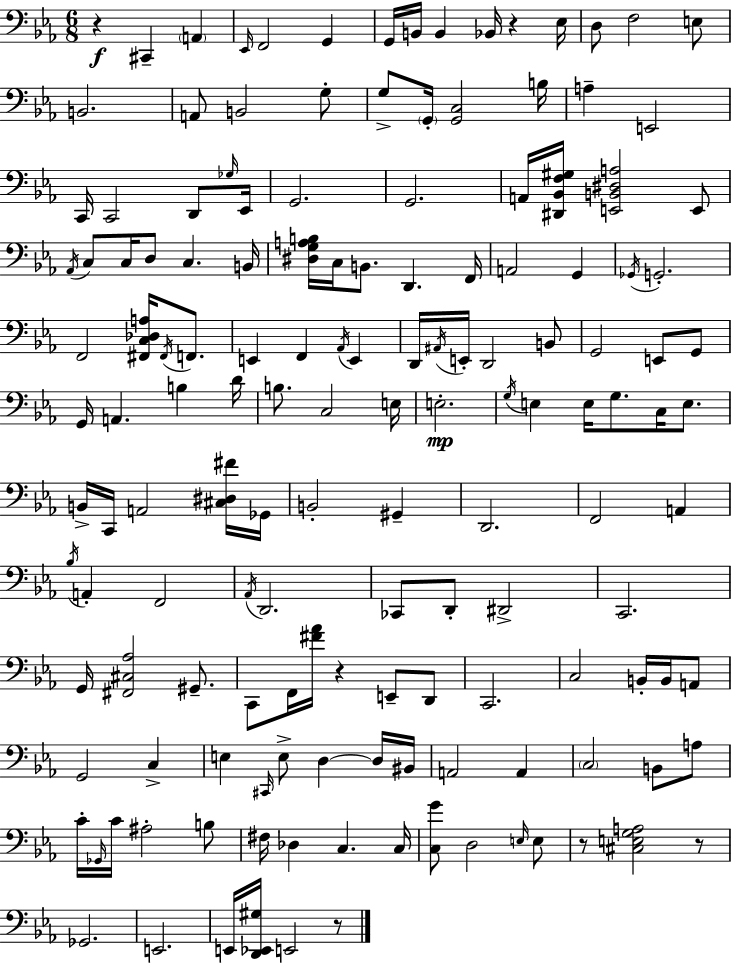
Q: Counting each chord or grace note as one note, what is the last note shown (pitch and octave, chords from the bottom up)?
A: E2